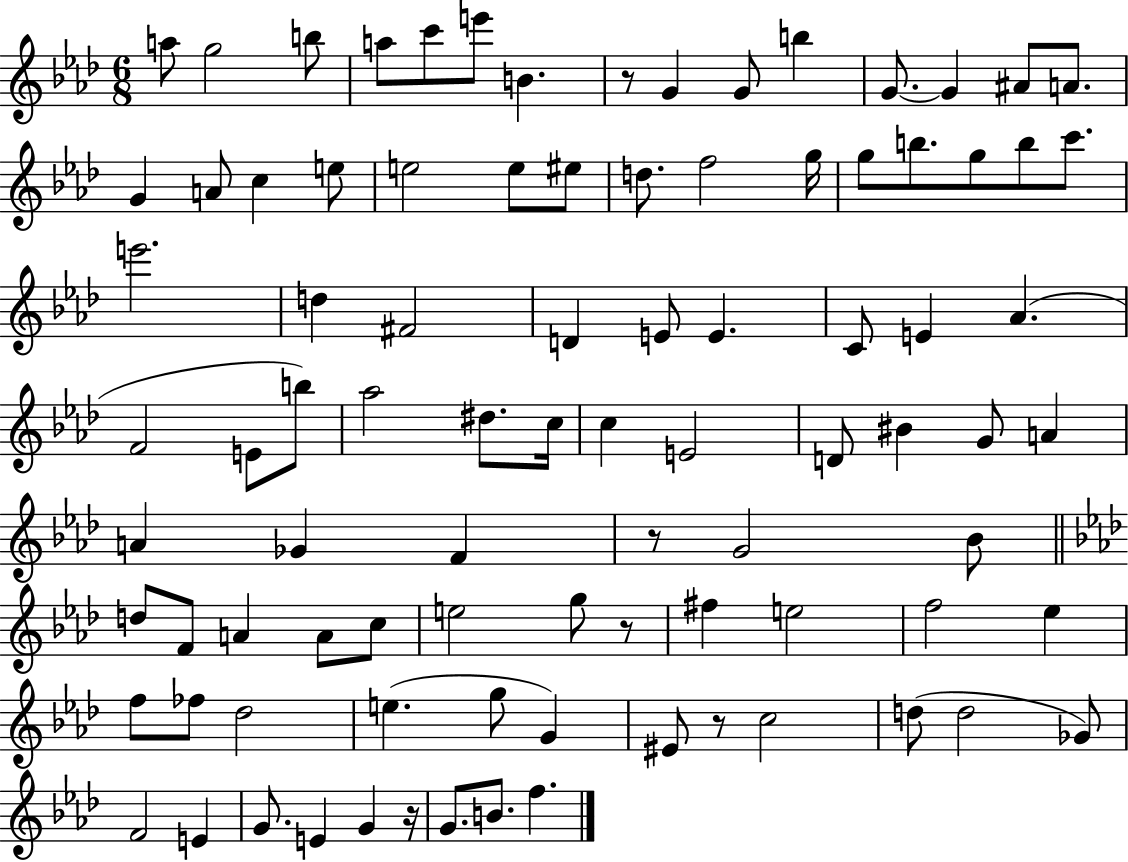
X:1
T:
M:6/8
L:1/8
K:Ab
=a g4 =b | =a c' =e' =B3 | z G2 G =b2 | G3/2- G2 ^A =A3/2 |
G2 =A c2 =e | =e4 =e ^e | =d3/2 f4 g/2 | g =b3/2 g =b c'3/2 |
=e'6 | =d2 ^F4 | =D2 =E =E3 | C =E2 (A3 |
F4 =E =b) | a4 ^d3/2 c/2 | c2 =E4 | =D ^B2 G =A2 |
=A2 _G2 F2 | z G4 B ||
K:Ab
=d F =A2 =A c | =e4 g z | ^f2 =e4 | f4 e2 |
f _f d4 | (=e3 g G2) | ^E z c4 | (=d =d4 _G) |
F4 =E2 | G3/2 =E2 G2 z/2 | G3/2 =B3/2 f3 |]